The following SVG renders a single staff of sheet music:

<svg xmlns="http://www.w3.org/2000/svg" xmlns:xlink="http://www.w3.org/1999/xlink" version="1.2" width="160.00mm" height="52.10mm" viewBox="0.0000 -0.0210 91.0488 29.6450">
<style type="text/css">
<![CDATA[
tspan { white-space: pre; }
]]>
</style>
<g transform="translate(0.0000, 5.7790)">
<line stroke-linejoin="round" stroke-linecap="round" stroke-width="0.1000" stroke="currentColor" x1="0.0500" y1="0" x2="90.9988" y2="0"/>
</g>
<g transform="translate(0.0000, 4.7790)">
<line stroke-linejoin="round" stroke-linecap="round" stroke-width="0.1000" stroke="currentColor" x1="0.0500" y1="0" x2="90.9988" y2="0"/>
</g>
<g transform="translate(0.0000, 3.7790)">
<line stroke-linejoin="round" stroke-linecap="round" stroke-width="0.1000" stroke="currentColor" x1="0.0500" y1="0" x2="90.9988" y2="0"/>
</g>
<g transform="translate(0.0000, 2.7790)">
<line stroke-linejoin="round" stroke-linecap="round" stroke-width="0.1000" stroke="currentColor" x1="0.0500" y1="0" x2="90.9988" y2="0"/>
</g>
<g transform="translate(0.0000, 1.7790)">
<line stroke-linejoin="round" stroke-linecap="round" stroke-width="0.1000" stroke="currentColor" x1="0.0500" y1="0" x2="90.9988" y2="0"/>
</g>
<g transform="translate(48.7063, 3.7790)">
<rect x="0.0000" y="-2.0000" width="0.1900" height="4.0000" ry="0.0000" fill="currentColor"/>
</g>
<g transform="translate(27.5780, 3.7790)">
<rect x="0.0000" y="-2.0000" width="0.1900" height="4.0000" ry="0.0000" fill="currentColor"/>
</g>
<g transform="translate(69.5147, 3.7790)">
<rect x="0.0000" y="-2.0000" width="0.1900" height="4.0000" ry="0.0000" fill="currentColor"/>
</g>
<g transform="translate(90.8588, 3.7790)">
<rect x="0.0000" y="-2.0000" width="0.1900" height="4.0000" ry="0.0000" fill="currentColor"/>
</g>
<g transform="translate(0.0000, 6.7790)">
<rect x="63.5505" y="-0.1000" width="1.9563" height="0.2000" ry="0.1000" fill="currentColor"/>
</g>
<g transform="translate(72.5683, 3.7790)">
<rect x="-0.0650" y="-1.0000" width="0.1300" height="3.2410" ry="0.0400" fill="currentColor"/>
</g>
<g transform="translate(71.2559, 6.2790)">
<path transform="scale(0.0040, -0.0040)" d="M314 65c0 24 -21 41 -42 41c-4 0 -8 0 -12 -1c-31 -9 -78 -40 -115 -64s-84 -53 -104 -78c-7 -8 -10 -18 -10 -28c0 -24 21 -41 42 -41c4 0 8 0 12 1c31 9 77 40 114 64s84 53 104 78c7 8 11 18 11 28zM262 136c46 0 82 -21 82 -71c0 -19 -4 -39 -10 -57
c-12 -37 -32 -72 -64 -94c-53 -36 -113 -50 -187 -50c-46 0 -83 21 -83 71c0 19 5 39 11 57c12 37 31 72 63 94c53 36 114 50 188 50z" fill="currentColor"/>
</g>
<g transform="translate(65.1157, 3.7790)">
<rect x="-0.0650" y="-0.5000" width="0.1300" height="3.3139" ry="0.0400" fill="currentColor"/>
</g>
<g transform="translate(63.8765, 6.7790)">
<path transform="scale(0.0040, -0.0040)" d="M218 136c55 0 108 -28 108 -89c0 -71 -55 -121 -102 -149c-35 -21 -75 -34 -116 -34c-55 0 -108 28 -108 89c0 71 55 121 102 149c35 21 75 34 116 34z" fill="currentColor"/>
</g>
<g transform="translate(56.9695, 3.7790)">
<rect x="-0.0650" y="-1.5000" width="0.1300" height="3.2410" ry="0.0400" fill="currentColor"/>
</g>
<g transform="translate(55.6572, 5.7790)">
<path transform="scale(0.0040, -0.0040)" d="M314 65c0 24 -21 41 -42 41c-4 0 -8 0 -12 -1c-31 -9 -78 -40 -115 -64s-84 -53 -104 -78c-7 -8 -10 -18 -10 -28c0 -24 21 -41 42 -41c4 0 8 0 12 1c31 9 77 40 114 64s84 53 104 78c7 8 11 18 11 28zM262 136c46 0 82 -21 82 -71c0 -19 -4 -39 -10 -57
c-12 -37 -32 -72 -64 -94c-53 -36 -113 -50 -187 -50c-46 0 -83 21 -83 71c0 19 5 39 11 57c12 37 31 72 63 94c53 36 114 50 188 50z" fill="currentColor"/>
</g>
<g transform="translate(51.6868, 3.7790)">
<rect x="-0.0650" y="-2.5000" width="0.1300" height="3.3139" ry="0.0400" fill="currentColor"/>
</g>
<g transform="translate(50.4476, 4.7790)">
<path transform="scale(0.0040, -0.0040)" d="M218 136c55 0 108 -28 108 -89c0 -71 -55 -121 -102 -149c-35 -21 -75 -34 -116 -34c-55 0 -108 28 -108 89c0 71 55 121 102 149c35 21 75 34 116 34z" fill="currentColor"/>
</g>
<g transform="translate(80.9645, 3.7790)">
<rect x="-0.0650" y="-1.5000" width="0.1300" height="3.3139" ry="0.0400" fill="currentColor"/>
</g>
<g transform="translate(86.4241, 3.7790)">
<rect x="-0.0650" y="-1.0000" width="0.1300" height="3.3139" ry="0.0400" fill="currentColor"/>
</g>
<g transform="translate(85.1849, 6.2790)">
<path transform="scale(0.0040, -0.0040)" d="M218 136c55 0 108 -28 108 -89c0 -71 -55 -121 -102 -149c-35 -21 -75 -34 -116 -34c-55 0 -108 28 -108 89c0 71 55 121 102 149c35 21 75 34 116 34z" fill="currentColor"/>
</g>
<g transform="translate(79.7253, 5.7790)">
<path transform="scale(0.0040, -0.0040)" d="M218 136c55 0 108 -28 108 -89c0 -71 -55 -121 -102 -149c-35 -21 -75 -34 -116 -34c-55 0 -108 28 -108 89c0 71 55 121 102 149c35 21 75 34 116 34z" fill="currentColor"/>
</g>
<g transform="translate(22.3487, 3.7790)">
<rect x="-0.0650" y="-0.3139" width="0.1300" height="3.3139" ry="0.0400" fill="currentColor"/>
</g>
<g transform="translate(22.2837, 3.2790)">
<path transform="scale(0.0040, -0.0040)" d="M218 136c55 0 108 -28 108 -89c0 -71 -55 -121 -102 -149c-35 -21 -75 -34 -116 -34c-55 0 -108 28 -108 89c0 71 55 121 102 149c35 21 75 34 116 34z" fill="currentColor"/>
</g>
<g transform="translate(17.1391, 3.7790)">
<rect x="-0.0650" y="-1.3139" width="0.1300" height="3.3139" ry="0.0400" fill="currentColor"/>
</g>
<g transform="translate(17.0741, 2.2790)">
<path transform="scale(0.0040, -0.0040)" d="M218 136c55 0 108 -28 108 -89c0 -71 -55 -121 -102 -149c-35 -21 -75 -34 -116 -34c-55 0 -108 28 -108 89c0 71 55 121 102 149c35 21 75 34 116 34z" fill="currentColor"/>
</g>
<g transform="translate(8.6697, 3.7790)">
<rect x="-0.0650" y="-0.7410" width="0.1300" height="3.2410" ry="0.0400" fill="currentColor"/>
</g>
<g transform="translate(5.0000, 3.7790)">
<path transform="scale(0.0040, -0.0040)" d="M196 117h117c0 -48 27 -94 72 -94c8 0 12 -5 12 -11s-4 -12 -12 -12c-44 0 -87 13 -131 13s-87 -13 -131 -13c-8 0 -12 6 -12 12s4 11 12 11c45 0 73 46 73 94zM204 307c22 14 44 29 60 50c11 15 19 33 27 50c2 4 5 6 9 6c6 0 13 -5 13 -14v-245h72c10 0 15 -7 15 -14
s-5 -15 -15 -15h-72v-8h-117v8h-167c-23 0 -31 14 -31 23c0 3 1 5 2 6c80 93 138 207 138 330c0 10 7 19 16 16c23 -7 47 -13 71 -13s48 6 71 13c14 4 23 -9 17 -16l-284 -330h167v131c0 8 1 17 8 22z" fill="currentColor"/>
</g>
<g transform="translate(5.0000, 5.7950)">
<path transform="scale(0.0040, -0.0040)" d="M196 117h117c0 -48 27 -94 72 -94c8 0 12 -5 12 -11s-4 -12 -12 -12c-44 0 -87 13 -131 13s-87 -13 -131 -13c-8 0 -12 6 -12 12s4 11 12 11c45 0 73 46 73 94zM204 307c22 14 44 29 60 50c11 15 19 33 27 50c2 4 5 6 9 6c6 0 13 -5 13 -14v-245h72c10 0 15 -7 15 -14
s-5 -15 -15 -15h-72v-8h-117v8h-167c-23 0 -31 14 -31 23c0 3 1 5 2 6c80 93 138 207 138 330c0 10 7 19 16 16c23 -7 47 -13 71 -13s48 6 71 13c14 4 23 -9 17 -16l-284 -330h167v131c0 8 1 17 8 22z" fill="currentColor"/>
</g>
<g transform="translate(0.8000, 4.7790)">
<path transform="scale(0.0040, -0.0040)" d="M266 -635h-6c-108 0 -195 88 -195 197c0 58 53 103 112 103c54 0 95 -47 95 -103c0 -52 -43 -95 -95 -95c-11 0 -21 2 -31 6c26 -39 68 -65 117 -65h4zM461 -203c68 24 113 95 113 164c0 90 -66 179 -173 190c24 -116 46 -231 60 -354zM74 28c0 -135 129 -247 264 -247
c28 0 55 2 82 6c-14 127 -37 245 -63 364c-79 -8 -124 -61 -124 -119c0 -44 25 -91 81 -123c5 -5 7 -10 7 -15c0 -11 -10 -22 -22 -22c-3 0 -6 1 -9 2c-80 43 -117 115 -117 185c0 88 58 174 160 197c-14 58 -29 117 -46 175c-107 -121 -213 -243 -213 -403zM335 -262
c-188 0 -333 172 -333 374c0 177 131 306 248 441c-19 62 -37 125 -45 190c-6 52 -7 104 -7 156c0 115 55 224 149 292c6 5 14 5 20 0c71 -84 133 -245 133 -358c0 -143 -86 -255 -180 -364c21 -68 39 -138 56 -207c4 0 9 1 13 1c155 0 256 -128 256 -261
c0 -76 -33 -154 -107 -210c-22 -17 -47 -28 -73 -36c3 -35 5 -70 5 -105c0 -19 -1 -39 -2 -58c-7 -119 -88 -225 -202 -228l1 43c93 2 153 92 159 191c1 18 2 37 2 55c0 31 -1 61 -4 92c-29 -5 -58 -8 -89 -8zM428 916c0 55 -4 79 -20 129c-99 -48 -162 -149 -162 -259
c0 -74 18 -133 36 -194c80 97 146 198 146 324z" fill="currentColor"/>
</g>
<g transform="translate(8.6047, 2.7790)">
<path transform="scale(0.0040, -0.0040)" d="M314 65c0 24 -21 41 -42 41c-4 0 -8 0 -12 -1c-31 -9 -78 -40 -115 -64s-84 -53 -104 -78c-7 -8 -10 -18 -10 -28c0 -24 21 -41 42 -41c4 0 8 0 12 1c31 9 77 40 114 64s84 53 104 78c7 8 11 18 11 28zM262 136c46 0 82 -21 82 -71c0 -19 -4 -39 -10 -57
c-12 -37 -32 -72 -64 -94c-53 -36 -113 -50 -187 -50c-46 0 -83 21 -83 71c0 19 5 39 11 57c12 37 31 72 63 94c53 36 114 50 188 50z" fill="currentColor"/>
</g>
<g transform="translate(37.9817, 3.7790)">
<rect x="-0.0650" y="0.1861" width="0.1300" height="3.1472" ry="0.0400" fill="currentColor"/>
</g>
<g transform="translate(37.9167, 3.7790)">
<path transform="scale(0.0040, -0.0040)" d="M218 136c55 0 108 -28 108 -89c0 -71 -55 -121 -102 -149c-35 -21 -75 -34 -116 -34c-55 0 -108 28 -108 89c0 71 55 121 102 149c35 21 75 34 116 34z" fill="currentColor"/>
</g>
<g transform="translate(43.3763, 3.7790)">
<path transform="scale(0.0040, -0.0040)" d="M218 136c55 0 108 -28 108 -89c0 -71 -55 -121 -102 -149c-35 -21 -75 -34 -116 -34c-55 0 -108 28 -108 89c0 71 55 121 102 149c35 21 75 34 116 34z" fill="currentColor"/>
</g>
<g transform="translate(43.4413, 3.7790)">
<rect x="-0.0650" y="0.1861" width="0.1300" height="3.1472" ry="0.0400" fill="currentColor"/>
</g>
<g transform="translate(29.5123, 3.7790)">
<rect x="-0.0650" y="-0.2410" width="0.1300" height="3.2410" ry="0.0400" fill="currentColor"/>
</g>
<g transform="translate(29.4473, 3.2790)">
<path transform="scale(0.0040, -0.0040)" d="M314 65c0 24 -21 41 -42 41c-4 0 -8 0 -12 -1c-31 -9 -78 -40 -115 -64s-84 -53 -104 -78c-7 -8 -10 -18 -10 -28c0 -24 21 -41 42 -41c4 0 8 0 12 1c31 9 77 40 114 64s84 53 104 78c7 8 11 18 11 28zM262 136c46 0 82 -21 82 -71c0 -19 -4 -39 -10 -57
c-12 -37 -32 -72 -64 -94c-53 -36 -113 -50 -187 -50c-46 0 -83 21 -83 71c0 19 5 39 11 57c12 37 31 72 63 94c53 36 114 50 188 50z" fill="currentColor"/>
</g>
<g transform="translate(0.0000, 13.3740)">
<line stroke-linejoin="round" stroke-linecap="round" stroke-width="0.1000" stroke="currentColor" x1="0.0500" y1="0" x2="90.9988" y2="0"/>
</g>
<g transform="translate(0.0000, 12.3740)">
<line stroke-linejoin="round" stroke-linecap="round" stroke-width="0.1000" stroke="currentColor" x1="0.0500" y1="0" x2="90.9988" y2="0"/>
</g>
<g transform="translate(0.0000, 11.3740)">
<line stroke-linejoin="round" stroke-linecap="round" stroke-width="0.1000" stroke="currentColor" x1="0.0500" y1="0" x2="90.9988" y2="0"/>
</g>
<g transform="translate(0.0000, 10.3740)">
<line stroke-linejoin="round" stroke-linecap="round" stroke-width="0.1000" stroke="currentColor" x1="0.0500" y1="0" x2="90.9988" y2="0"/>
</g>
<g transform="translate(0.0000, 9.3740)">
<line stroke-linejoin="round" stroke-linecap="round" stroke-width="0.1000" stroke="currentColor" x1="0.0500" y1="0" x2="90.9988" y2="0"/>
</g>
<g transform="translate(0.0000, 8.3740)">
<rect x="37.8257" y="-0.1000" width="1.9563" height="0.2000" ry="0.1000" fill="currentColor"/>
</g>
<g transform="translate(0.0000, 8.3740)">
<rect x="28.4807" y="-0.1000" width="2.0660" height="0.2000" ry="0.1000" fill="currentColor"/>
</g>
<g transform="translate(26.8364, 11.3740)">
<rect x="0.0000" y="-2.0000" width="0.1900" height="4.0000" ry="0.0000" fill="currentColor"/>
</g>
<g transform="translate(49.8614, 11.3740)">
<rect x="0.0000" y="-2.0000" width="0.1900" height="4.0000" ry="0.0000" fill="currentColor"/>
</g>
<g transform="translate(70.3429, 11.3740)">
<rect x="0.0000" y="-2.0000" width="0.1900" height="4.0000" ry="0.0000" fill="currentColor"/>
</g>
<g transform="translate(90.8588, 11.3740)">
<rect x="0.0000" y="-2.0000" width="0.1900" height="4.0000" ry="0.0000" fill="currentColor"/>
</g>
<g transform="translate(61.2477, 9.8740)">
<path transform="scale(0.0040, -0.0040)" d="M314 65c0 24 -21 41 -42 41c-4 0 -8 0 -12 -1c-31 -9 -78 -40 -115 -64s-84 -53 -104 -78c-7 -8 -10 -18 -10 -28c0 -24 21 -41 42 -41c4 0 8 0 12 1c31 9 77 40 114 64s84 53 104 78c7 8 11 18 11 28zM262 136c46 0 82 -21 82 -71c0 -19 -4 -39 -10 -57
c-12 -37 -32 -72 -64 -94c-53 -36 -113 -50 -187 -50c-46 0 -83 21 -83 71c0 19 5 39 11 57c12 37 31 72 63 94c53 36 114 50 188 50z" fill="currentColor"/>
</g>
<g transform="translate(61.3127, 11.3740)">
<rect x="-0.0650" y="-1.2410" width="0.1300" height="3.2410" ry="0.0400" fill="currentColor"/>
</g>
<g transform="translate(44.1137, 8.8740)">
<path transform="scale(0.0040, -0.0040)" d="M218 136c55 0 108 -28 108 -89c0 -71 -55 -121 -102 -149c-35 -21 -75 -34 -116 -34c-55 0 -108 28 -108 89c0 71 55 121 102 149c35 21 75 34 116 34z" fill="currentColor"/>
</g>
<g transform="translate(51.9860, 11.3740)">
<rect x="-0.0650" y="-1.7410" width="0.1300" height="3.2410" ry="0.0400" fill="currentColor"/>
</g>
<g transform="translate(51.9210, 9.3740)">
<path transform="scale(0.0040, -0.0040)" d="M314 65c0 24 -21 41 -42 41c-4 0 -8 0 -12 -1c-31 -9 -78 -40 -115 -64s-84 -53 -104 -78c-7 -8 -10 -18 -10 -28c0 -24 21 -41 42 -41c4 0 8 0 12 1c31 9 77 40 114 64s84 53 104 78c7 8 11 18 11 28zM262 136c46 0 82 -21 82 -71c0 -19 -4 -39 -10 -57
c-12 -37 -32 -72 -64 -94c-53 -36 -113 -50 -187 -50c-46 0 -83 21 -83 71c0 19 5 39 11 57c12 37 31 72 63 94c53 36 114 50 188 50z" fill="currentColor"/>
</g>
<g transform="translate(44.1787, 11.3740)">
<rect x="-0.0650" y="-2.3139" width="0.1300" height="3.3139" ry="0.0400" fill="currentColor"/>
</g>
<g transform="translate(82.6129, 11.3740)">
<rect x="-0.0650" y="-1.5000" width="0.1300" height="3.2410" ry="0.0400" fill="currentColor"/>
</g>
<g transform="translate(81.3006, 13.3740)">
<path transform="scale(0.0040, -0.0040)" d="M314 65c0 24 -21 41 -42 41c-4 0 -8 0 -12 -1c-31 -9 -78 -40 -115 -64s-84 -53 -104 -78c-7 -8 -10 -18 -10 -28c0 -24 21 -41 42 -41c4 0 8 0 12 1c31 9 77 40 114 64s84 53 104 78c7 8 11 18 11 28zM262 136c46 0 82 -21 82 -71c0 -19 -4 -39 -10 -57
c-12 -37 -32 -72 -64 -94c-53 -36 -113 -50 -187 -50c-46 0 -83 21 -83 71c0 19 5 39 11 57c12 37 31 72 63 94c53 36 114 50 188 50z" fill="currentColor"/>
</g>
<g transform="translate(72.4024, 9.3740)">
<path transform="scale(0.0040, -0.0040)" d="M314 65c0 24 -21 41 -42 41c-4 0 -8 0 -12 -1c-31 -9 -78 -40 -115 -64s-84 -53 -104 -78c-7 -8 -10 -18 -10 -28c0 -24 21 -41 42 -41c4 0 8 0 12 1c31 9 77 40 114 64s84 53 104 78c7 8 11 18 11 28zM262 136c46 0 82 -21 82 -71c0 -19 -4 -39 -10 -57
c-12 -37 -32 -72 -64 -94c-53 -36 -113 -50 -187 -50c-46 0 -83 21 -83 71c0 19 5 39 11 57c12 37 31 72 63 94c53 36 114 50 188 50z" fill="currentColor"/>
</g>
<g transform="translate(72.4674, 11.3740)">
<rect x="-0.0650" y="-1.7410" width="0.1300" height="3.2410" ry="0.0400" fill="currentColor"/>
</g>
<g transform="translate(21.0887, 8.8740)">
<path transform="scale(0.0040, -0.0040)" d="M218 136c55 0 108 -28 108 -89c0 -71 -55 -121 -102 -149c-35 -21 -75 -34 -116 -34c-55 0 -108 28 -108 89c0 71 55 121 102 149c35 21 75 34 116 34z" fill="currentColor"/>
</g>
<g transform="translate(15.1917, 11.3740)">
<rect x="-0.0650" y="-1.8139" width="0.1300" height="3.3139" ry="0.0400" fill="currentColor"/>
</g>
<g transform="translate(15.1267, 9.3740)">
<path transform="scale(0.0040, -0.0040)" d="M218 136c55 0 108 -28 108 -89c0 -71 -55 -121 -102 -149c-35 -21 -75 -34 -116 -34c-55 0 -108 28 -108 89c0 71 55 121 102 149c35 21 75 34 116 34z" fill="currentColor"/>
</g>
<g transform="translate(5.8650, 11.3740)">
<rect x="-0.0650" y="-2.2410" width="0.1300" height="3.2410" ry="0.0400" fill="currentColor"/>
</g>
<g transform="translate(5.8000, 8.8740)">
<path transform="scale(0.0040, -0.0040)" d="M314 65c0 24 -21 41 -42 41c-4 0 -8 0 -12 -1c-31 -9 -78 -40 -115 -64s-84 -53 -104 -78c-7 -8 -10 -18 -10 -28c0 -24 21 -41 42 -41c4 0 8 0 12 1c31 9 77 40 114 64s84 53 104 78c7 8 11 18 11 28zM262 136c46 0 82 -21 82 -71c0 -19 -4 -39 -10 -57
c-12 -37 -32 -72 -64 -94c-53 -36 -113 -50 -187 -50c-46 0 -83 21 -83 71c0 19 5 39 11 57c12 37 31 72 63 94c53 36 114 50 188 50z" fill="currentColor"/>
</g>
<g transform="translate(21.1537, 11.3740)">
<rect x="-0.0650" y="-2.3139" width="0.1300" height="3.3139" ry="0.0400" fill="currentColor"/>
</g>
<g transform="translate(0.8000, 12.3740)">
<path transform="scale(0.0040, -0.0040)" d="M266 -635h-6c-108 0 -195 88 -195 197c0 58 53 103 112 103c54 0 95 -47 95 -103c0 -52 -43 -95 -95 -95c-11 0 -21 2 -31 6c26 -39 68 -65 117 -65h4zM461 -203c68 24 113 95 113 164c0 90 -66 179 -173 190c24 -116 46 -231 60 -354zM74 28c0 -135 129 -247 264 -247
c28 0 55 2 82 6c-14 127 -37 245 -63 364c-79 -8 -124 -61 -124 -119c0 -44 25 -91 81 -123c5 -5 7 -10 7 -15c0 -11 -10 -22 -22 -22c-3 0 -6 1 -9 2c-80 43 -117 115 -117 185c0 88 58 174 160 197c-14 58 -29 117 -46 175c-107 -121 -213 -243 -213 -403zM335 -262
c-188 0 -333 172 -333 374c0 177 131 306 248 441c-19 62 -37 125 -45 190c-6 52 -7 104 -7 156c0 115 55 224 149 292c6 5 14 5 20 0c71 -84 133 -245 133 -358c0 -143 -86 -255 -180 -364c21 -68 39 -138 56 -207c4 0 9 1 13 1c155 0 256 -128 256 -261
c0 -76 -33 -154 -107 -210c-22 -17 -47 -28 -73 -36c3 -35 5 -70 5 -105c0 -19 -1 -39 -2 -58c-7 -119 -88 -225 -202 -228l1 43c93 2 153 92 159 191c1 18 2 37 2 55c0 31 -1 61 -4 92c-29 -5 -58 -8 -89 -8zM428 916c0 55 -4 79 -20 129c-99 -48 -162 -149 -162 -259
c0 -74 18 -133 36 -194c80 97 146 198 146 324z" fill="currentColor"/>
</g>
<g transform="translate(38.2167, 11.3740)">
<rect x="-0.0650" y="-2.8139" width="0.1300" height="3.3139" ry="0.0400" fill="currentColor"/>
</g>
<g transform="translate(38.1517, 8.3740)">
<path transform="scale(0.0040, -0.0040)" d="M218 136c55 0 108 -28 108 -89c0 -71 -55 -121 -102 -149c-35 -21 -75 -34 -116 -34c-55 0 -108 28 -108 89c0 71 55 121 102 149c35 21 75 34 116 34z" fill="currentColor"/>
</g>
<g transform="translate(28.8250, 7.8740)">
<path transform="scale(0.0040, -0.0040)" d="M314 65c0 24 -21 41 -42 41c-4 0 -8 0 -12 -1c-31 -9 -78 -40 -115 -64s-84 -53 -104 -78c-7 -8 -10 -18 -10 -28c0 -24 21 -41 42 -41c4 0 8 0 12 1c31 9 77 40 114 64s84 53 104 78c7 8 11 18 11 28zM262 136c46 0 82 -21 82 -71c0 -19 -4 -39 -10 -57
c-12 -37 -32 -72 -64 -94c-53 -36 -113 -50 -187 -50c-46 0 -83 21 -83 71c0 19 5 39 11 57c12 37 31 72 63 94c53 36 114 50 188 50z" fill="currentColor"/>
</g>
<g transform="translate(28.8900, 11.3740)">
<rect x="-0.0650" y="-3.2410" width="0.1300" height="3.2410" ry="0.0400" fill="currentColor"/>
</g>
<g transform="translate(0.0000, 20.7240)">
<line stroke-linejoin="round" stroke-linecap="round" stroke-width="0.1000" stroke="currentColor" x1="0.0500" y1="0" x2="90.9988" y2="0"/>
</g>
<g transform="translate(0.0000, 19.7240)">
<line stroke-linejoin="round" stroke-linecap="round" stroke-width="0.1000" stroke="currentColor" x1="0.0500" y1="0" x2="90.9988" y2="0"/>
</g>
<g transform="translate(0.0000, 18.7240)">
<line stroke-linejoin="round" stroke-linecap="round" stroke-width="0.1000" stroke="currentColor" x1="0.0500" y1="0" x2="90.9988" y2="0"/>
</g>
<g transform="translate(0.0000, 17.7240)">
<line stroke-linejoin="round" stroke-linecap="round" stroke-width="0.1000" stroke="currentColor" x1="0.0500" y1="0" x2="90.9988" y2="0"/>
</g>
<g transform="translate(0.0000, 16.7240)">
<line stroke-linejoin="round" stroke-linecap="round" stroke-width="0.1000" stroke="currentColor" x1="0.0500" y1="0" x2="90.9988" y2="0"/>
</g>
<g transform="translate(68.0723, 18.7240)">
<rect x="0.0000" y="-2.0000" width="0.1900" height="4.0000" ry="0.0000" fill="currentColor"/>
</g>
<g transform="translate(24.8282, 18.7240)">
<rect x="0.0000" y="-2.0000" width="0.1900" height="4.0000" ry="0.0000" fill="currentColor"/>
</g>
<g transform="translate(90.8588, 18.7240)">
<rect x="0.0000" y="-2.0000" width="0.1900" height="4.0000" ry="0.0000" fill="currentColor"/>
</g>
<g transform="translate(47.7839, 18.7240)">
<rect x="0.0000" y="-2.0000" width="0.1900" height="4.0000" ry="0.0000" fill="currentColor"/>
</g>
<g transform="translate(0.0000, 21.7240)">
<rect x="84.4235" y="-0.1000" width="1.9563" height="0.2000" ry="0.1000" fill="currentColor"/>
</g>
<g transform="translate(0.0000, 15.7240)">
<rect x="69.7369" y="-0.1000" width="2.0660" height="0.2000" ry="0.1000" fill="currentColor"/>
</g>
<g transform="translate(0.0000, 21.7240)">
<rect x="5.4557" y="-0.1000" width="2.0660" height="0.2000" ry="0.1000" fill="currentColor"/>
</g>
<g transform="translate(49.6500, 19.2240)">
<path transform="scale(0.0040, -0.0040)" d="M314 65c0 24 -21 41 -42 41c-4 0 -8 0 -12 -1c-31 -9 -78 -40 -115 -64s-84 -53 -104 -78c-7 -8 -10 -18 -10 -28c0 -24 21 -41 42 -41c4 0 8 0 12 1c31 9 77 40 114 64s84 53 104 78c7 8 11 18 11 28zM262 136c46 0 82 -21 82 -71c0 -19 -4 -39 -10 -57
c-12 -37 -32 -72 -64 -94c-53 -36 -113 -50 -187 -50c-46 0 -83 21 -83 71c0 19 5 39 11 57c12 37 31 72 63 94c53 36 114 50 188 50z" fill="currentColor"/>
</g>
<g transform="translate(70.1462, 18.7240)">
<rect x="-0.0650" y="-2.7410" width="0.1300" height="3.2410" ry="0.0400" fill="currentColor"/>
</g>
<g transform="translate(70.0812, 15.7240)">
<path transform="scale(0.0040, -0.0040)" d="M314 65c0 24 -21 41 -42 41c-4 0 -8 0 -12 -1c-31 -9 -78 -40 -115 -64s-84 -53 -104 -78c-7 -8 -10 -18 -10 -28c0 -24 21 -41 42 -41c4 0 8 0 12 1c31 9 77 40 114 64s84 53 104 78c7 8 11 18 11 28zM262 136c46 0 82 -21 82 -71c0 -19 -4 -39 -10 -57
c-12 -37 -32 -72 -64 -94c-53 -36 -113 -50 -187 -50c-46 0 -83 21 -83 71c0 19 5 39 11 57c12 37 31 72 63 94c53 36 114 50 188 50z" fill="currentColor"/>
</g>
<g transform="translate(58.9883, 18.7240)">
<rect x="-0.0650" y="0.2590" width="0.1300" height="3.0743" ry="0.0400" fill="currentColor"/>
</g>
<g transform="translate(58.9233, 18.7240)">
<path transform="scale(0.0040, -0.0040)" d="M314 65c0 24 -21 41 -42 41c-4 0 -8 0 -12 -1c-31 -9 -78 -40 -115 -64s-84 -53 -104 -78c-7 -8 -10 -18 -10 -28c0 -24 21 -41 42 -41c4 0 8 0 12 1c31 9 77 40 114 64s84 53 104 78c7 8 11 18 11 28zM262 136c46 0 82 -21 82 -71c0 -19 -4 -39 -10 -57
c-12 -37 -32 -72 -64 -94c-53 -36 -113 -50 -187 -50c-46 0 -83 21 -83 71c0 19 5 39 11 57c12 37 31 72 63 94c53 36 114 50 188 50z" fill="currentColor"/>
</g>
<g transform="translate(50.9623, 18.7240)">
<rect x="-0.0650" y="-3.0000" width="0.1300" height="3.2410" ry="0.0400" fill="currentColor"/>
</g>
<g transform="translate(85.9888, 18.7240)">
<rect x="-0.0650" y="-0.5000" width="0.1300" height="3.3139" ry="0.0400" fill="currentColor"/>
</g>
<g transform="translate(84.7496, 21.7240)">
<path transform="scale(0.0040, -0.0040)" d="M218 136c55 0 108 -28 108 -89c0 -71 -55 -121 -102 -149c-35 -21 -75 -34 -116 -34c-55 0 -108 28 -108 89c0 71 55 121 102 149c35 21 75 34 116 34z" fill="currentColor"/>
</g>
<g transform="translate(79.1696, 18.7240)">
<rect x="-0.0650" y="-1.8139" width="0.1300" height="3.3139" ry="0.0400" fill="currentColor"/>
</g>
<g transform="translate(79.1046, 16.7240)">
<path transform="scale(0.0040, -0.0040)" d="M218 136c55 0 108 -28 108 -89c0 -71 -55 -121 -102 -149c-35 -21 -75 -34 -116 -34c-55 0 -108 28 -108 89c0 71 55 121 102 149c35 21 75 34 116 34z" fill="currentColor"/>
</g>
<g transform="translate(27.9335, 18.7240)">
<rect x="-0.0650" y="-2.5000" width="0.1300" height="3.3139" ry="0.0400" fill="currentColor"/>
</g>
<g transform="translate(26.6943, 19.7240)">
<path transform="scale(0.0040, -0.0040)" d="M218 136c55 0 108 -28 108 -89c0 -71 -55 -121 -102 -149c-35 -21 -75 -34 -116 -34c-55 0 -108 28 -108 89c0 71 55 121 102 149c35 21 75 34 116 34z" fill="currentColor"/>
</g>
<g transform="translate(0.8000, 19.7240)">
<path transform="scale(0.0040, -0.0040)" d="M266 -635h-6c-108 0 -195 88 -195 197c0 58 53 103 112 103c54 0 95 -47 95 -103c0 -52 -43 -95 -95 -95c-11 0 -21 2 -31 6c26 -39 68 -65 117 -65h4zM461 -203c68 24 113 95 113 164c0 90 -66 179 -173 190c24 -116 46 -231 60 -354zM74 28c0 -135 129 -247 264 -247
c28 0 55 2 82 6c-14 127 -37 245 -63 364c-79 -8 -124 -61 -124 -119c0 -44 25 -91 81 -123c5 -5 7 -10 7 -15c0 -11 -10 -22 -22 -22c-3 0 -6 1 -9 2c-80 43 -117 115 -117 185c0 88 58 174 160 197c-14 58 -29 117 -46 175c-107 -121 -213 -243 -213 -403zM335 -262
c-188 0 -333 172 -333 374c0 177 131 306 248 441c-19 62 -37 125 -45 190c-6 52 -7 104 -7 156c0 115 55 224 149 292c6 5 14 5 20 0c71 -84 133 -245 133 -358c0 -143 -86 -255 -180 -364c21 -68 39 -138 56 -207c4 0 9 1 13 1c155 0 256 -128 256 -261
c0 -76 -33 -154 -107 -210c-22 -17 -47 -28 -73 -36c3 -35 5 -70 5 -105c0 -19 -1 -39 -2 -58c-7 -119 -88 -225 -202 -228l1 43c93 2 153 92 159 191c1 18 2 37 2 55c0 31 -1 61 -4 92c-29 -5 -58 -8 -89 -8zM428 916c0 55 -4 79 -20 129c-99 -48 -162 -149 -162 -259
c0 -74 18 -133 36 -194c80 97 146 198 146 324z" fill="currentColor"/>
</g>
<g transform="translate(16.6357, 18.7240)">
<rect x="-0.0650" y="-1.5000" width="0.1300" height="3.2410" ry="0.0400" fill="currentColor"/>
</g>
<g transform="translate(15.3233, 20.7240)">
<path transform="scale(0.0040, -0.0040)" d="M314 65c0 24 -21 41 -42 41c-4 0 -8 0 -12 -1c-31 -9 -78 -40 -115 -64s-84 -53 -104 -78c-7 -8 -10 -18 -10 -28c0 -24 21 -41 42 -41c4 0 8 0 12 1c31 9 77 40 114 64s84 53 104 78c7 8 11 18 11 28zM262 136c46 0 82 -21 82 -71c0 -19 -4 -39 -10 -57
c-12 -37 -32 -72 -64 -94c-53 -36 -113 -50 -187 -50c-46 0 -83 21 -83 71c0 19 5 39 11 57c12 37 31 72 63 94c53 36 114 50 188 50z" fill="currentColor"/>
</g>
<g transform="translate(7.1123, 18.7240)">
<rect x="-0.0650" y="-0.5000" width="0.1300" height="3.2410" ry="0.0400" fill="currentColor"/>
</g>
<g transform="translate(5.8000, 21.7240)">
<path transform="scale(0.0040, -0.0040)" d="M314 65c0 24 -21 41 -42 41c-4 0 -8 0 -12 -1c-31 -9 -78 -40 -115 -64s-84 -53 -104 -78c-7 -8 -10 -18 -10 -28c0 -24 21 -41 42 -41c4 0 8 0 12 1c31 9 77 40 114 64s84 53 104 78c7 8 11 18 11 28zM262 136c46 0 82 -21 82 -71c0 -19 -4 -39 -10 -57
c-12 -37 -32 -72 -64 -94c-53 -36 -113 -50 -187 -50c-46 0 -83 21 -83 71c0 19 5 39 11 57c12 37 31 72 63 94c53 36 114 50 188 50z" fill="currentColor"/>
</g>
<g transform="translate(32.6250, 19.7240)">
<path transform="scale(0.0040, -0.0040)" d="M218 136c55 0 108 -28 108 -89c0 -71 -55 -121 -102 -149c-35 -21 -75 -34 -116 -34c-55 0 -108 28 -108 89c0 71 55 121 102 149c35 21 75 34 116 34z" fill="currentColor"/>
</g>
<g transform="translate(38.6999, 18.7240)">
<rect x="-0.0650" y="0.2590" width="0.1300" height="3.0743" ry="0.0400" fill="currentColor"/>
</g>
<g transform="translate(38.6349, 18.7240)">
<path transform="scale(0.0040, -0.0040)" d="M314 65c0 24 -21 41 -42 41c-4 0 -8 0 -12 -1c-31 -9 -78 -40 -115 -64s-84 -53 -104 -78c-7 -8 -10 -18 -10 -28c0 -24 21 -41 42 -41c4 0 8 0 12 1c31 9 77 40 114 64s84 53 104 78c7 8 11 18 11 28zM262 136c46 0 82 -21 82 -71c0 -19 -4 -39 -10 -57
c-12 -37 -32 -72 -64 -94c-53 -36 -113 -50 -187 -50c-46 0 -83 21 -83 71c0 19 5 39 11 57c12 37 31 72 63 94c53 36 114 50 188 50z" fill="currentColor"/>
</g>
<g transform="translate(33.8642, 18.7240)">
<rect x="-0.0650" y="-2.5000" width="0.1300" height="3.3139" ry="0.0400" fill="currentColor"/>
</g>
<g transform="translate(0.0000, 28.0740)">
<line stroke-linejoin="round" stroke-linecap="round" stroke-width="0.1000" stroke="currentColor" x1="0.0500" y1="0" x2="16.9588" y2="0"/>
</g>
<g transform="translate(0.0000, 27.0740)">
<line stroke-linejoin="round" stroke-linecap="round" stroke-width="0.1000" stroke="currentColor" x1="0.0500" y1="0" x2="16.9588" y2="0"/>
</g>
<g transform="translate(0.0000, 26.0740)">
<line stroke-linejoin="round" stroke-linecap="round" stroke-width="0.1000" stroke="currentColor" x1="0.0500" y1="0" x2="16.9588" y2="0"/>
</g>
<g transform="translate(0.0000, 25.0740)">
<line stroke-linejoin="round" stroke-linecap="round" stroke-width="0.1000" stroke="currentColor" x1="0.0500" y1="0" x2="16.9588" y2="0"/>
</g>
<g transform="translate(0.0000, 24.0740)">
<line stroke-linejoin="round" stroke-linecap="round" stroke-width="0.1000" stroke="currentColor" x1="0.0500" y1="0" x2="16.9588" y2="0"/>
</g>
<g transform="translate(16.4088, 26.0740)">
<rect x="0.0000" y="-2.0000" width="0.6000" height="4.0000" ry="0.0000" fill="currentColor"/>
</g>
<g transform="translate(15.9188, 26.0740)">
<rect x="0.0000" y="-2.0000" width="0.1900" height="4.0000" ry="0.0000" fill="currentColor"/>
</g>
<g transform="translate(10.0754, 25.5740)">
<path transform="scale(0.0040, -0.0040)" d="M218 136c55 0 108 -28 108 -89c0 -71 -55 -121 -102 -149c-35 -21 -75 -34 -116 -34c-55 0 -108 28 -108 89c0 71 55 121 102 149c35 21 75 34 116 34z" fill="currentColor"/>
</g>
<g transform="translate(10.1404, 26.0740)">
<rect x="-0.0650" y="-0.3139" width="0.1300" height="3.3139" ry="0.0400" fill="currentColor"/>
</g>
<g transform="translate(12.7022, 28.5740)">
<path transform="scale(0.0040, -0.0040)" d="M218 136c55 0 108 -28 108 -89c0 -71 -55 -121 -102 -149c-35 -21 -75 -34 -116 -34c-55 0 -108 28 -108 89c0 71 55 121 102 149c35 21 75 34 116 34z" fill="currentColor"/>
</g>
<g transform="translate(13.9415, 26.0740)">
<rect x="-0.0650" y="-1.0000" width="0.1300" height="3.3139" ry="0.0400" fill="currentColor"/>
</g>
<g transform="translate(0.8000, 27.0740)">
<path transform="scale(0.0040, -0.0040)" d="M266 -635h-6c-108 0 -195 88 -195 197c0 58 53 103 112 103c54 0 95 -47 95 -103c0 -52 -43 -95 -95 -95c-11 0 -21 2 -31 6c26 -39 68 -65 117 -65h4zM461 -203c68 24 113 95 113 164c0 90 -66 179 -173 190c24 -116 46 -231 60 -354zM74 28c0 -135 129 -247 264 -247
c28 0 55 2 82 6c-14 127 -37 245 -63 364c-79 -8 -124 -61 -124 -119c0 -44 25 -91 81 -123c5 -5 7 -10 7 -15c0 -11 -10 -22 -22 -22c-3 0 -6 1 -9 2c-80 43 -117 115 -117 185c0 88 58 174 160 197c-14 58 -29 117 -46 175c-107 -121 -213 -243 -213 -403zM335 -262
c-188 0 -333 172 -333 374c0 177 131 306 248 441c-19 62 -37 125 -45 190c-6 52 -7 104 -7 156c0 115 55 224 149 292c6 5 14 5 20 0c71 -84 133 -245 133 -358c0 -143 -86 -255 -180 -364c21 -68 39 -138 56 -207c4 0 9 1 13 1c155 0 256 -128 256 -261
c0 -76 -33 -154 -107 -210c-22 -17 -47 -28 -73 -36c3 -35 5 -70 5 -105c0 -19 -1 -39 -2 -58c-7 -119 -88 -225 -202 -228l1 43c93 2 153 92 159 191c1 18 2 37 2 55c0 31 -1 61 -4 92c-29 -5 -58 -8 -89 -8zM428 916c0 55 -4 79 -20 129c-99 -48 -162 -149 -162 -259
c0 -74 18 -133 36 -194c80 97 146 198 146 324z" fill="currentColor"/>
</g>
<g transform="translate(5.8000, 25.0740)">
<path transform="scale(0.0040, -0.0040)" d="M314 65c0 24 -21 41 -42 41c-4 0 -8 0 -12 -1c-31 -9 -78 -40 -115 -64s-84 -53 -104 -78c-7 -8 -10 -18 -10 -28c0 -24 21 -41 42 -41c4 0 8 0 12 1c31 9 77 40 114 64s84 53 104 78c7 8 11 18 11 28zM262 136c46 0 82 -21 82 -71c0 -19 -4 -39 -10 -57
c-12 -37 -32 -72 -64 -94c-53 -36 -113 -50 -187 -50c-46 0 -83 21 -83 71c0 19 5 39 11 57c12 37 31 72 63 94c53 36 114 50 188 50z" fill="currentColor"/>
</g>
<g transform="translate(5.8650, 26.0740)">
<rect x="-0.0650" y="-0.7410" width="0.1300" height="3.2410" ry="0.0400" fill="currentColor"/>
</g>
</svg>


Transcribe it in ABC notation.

X:1
T:
M:4/4
L:1/8
K:C
d4 e2 c2 | c4 B2 B2 | G2 E4 C2 | D4 E2 D2 |
g4 f2 g2 | b4 a2 g2 | f4 e4 | f4 E4 |
C4 E4 | G2 G2 B4 | A4 B4 | a4 f2 C2 |
d4 c2 D2 |]